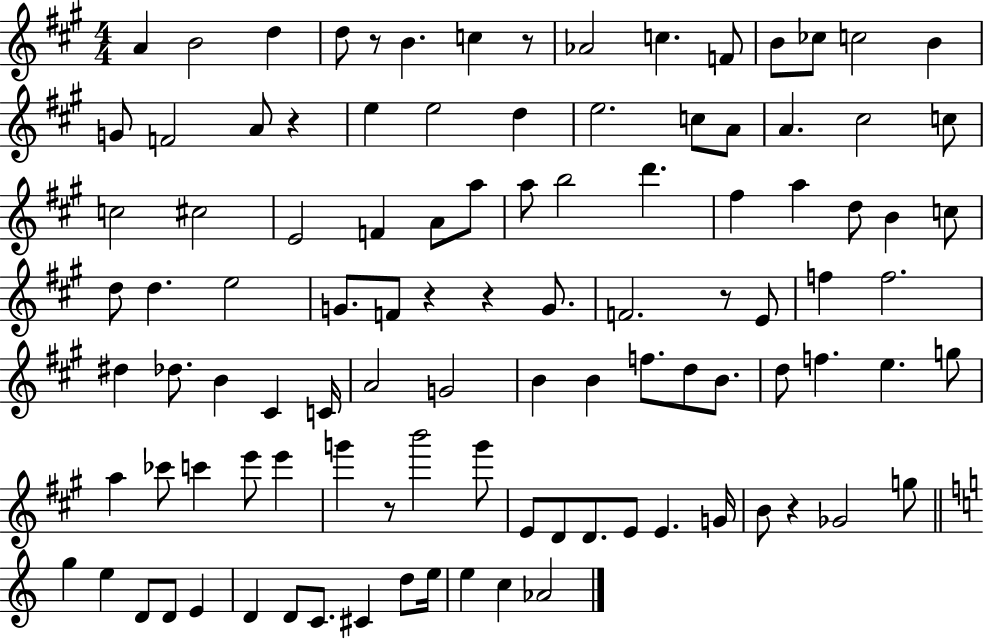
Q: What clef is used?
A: treble